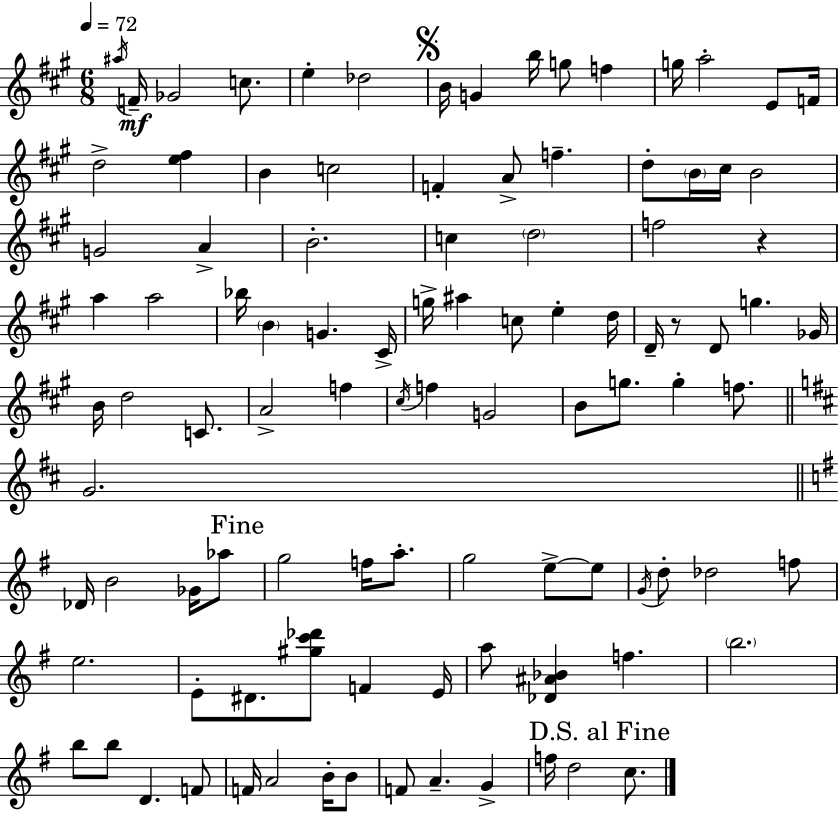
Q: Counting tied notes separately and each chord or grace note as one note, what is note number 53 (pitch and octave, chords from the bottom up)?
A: C#5